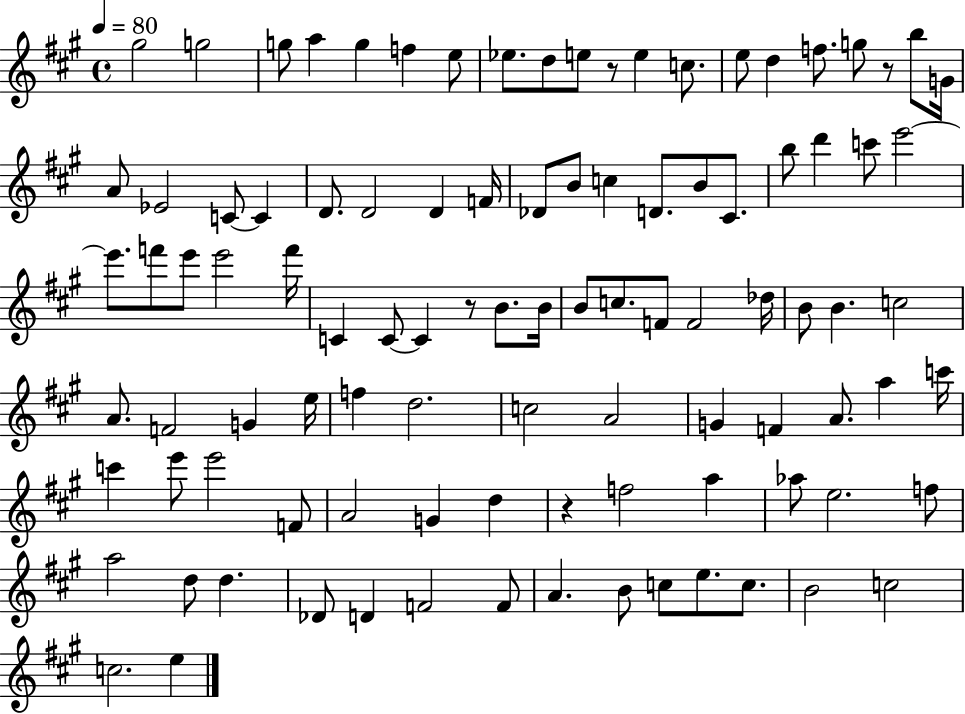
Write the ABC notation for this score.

X:1
T:
M:C
L:1/8
Q:1/4=80
K:A
g4 =g4 | =g a2 =g2 =f2 e | _e3/2 d =e z =e2 =c3/2 | e d2 =f3/2 =g z b =G/2 |
A _E4 =C- =C2 | D3/2 D4 D2 =F/2 | _D B =c2 =D3/2 B ^C3/2 | b d'2 =c' e'4- |
e'3/2 =f' e' e'4 =f'/2 | =C2 =C- =C2 z B3/2 B/2 | B =c3/2 =F =F4 _d/2 | B B3 =c4 |
A3/2 =F4 =G2 e/2 | =f2 d6 | =c4 A4 | =G2 =F2 A3/2 a2 =c'/2 |
=c'2 e' e'4 =F | A4 =G2 d2 | z2 =f4 a2 | _a e6 =f |
a4 d d3 | _D =D2 =F4 =F | A3 B =c e3/2 =c3/2 | B4 =c4 |
=c6 e2 |]